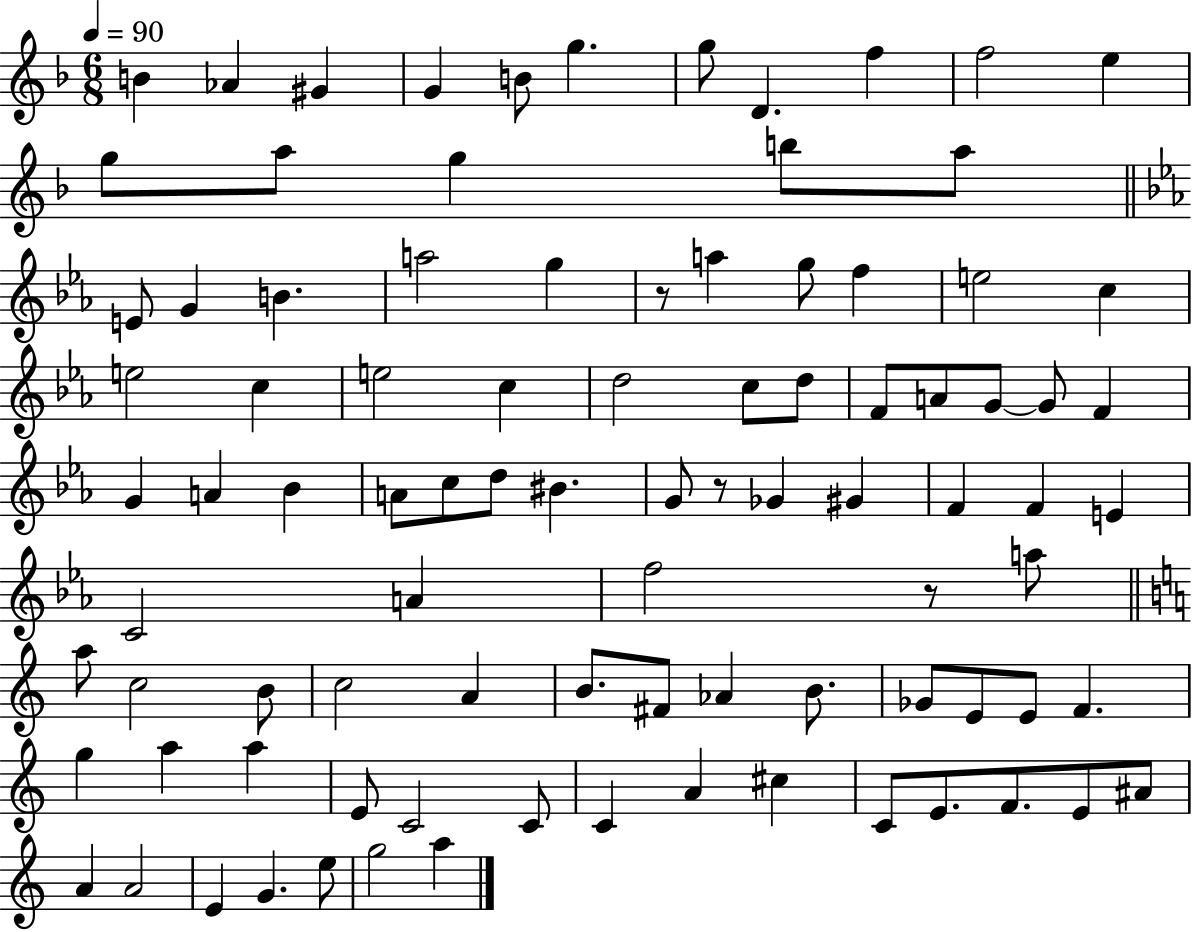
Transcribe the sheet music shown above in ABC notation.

X:1
T:
M:6/8
L:1/8
Q:1/4=90
K:F
=B2 _A2 ^G2 | G2 =B g3 | g D3 f2 | f4 e2 |
g a g2 =b a ||
K:Cm
=E G2 =B3 | =a4 g2 | z =a2 g f2 | =e4 c2 |
=e4 c2 | =e4 c2 | d4 c d | F =A G- G F2 |
G2 =A2 B2 | =A c d ^B3 | G z _G2 ^G2 | F2 F2 =E2 |
C4 =A2 | f4 z =a ||
K:Am
a c4 B | c4 A2 | B3/2 ^F _A2 B3/2 | _G E E F3 |
g2 a2 a2 | E C4 C | C2 A2 ^c2 | C E3/2 F3/2 E ^A |
A2 A4 | E2 G3 e | g4 a2 |]